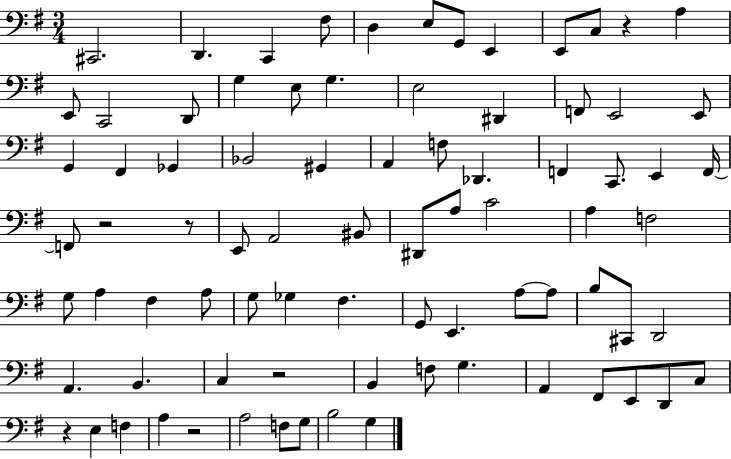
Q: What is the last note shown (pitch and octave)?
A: G3